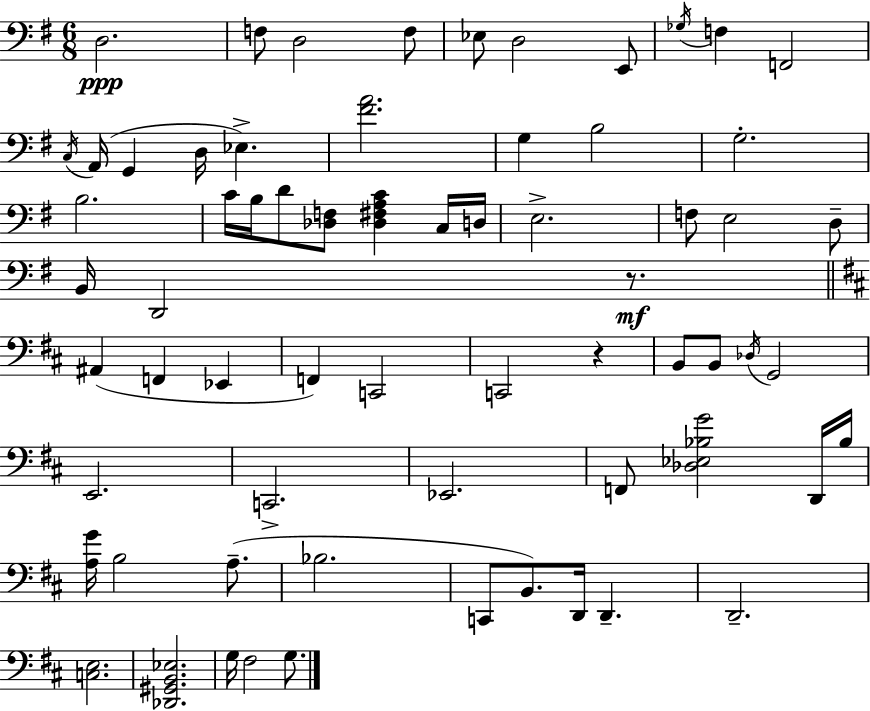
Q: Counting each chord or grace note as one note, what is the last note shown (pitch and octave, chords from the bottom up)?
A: G3